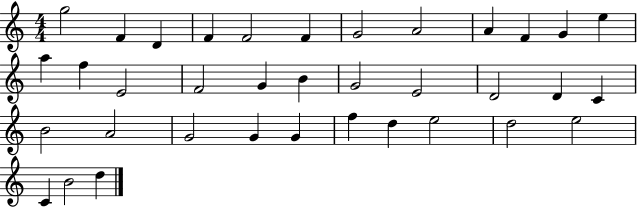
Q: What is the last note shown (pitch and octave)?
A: D5